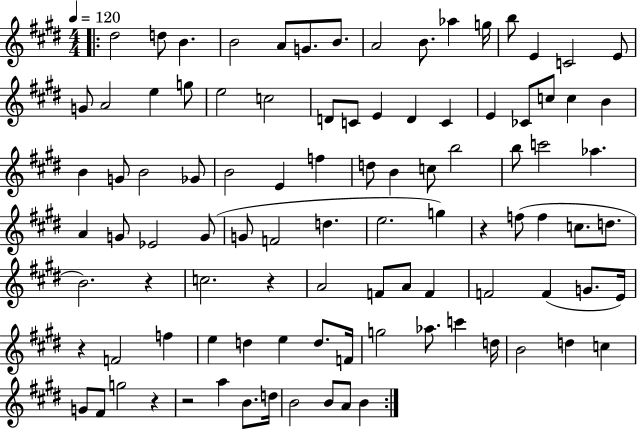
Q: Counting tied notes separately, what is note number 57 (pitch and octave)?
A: C5